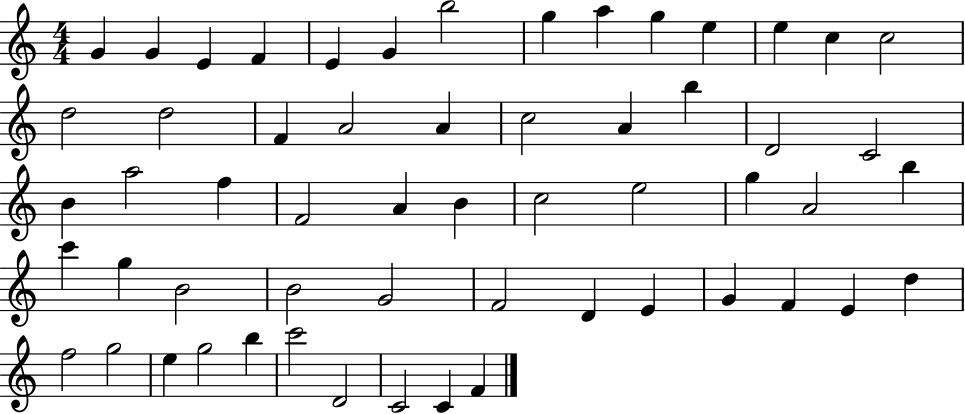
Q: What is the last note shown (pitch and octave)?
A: F4